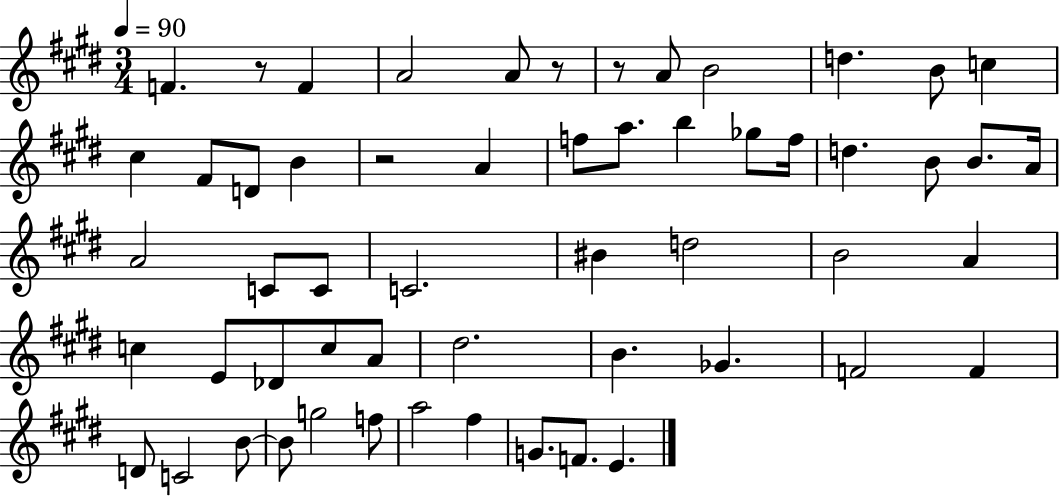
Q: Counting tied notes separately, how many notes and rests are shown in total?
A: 56